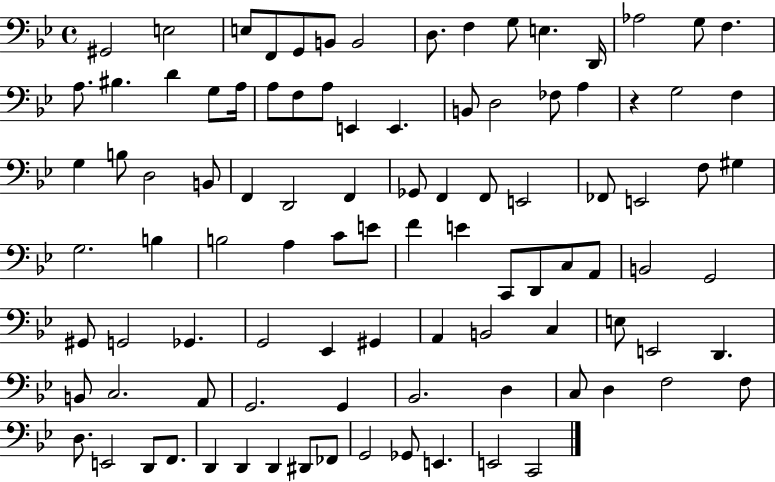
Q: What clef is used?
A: bass